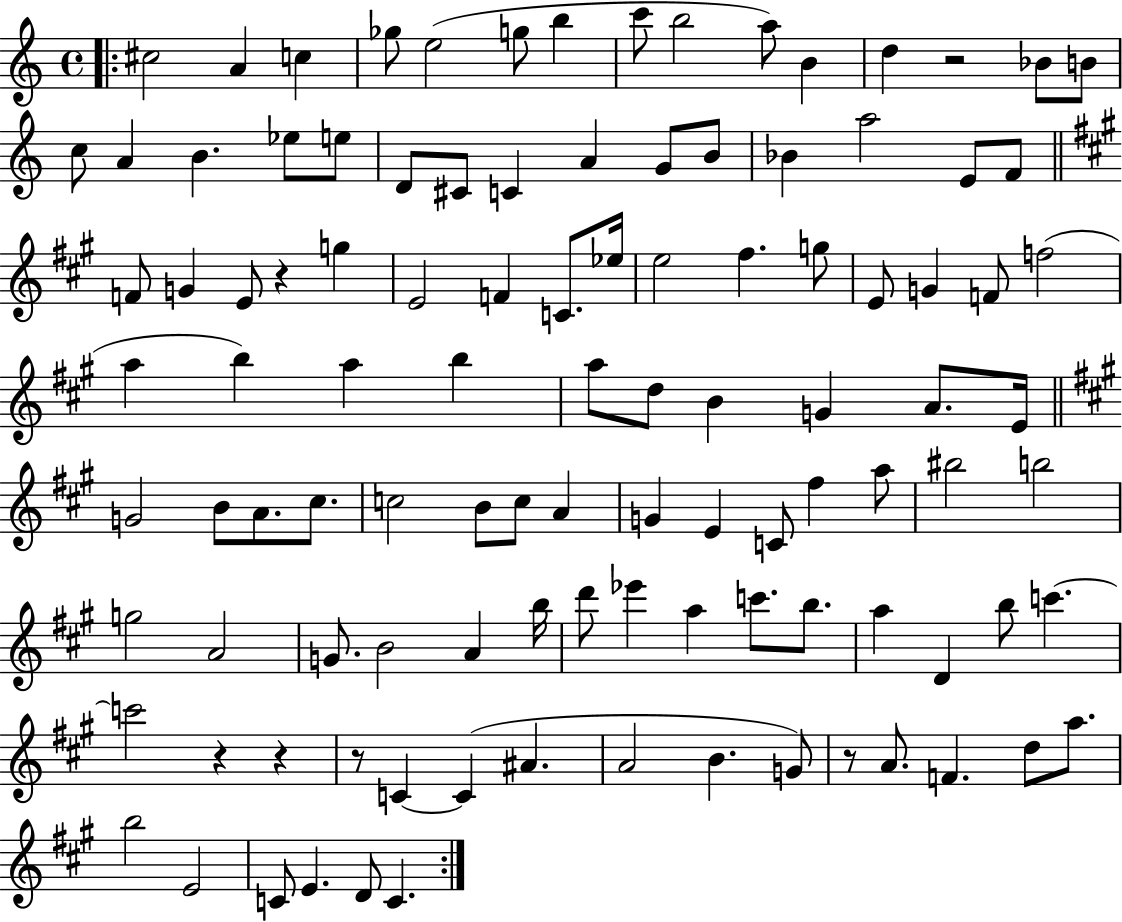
X:1
T:
M:C
L:1/8
K:C
|: ^c4 A2 =c2 | _g (e4 =g b2 | c' b4 a) B2 | d2 z4 _B =B |
c A2 B3 _e =e | D ^C =C2 A2 G B | _B2 a4 E F ||
K:A
=F =G2 E z2 =g2 | E4 =F2 =C3/2 _e/2 | e4 f3 =g | E =G2 =F (=f4 |
a2 b2) a2 b2 | a d B2 =G2 A3/2 E/2 ||
K:A
=G4 B A3/2 c3/2 | =c4 B =c A2 | =G2 E2 =C f2 a | ^b4 =b4 |
=g4 A4 | =G3/2 B4 A2 b/2 | d' _e'2 a2 =c'3/2 b3/2 | a2 D2 b =c'3- |
=c'4 z2 z2 | z =C2- (=C2 ^A3 | A4 B3 =G) | z A3/2 =F3 d a3/2 |
b4 E4 | =C E3 D =C3 :|